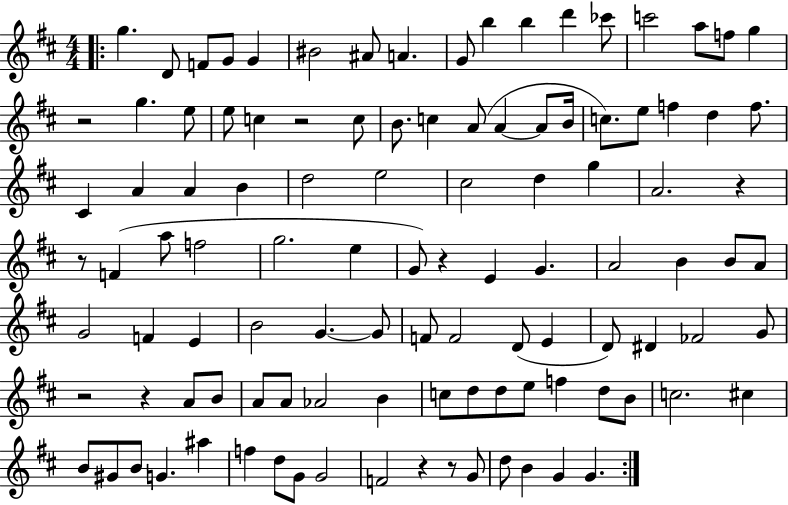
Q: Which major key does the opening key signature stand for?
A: D major